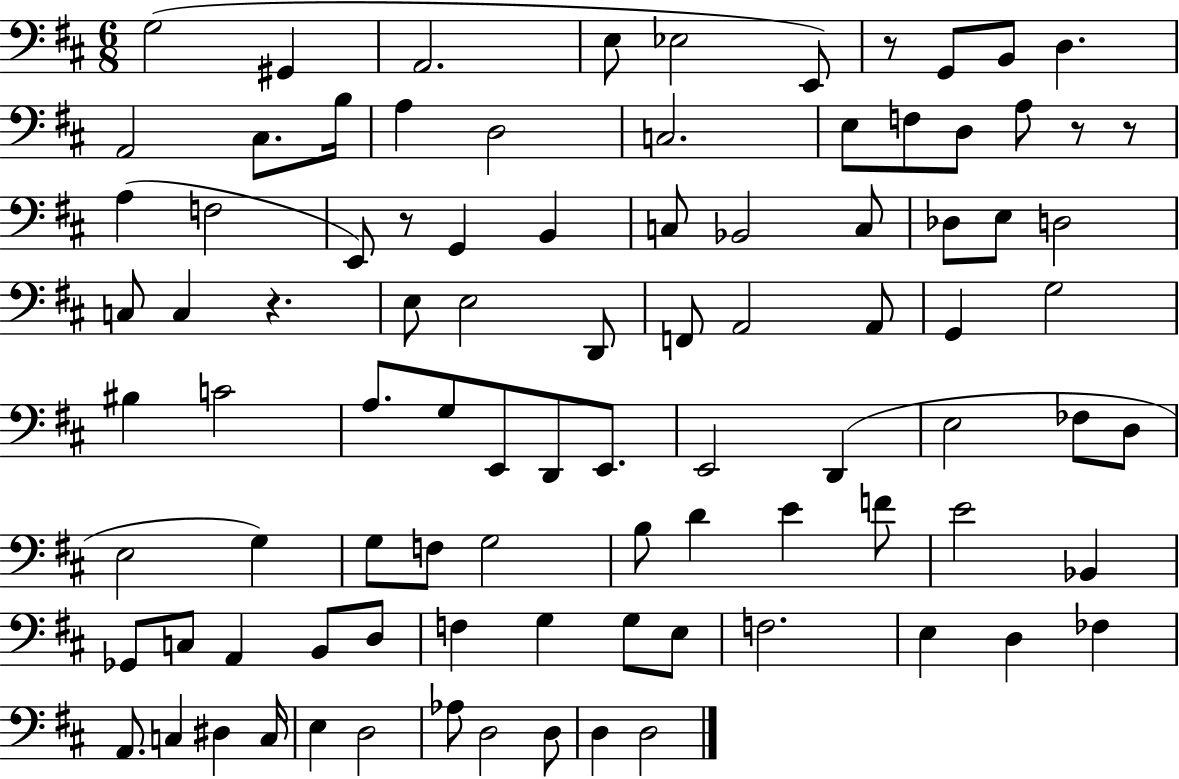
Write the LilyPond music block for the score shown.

{
  \clef bass
  \numericTimeSignature
  \time 6/8
  \key d \major
  g2( gis,4 | a,2. | e8 ees2 e,8) | r8 g,8 b,8 d4. | \break a,2 cis8. b16 | a4 d2 | c2. | e8 f8 d8 a8 r8 r8 | \break a4( f2 | e,8) r8 g,4 b,4 | c8 bes,2 c8 | des8 e8 d2 | \break c8 c4 r4. | e8 e2 d,8 | f,8 a,2 a,8 | g,4 g2 | \break bis4 c'2 | a8. g8 e,8 d,8 e,8. | e,2 d,4( | e2 fes8 d8 | \break e2 g4) | g8 f8 g2 | b8 d'4 e'4 f'8 | e'2 bes,4 | \break ges,8 c8 a,4 b,8 d8 | f4 g4 g8 e8 | f2. | e4 d4 fes4 | \break a,8. c4 dis4 c16 | e4 d2 | aes8 d2 d8 | d4 d2 | \break \bar "|."
}